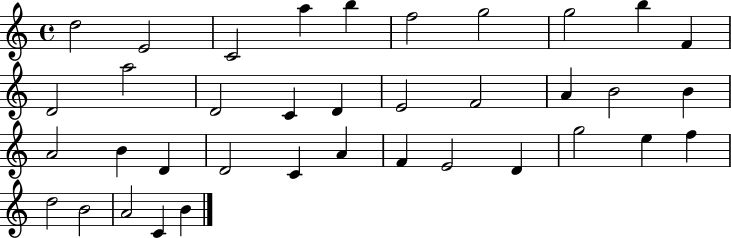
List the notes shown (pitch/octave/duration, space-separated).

D5/h E4/h C4/h A5/q B5/q F5/h G5/h G5/h B5/q F4/q D4/h A5/h D4/h C4/q D4/q E4/h F4/h A4/q B4/h B4/q A4/h B4/q D4/q D4/h C4/q A4/q F4/q E4/h D4/q G5/h E5/q F5/q D5/h B4/h A4/h C4/q B4/q